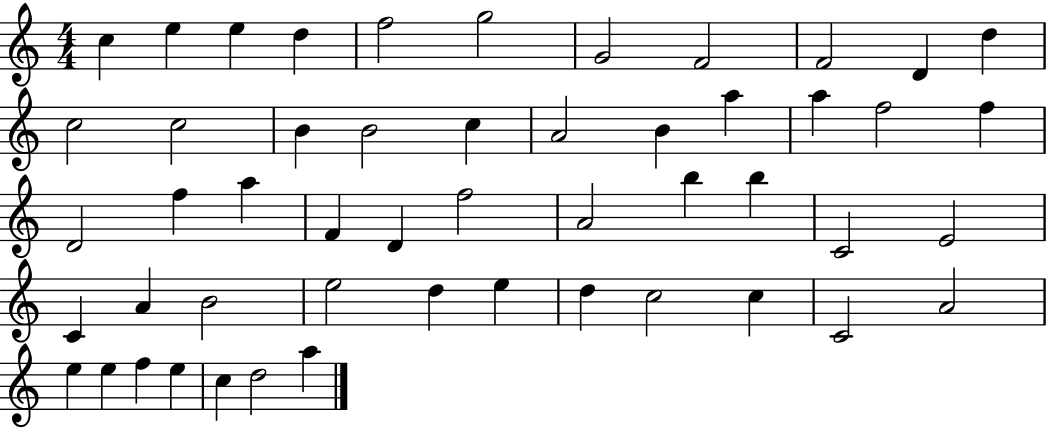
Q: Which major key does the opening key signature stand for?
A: C major